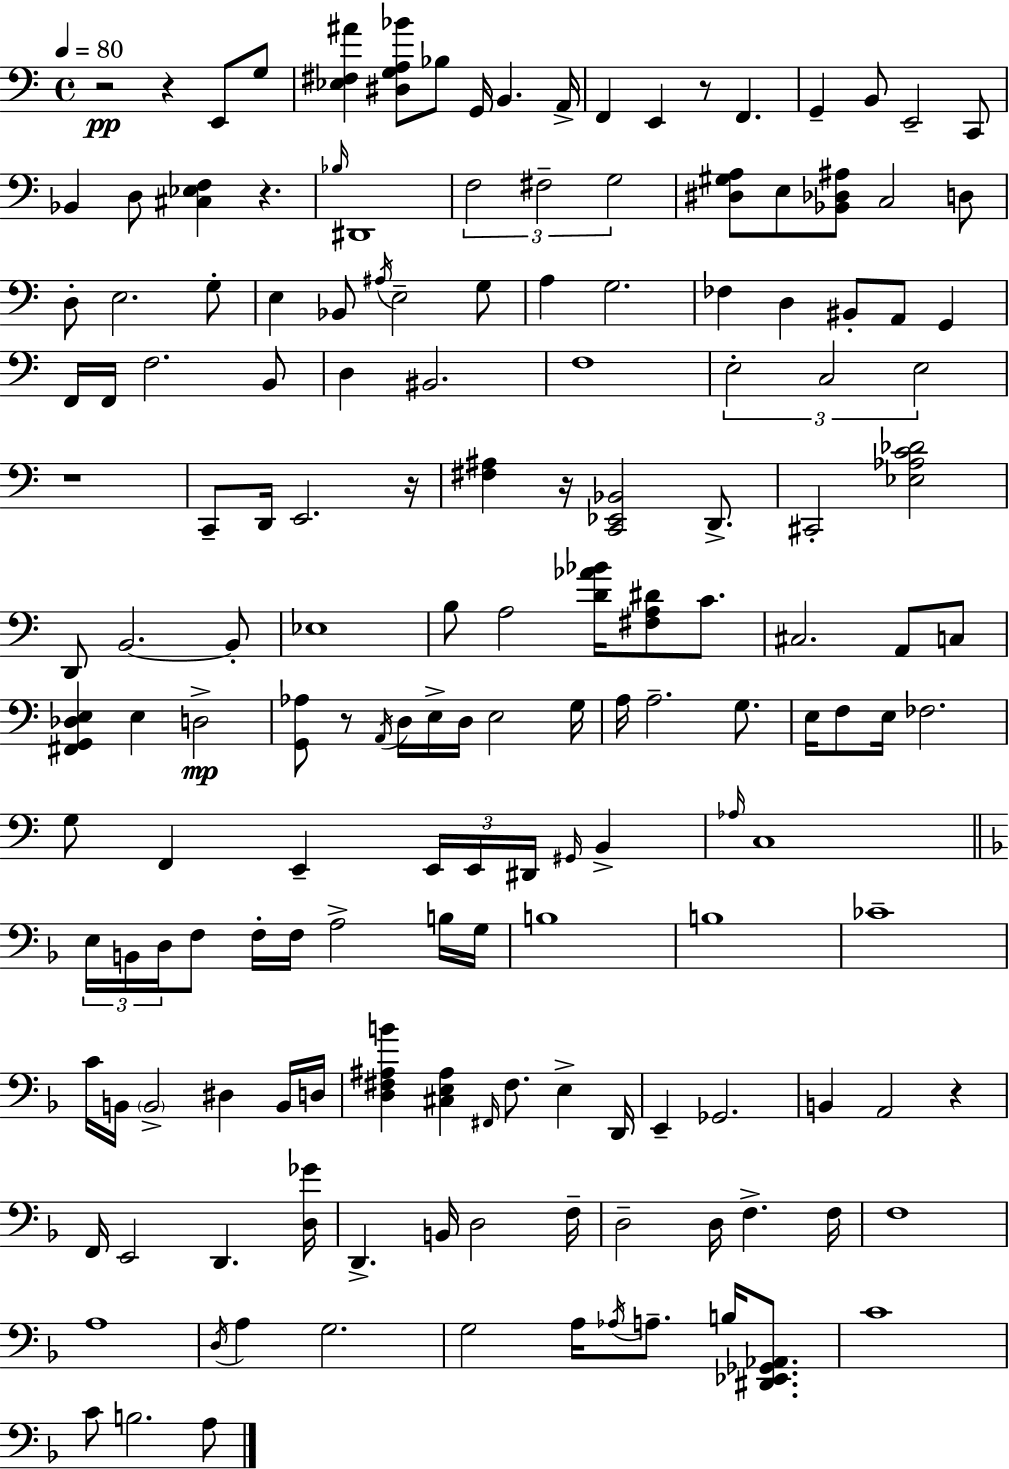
{
  \clef bass
  \time 4/4
  \defaultTimeSignature
  \key a \minor
  \tempo 4 = 80
  r2\pp r4 e,8 g8 | <ees fis ais'>4 <dis g a bes'>8 bes8 g,16 b,4. a,16-> | f,4 e,4 r8 f,4. | g,4-- b,8 e,2-- c,8 | \break bes,4 d8 <cis ees f>4 r4. | \grace { bes16 } dis,1 | \tuplet 3/2 { f2 fis2-- g2 } | <dis gis a>8 e8 <bes, des ais>8 c2 d8 | \break d8-. e2. g8-. | e4 bes,8 \acciaccatura { ais16 } e2-- g8 | a4 g2. | fes4 d4 bis,8-. a,8 g,4 | \break f,16 f,16 f2. b,8 | d4 bis,2. | f1 | \tuplet 3/2 { e2-. c2 e2 } | \break r1 | c,8-- d,16 e,2. r16 | <fis ais>4 r16 <c, ees, bes,>2 d,8.-> | cis,2-. <ees aes c' des'>2 | \break d,8 b,2.~ b,8-. | ees1 | b8 a2 <d' aes' bes'>16 <fis a dis'>8 c'8. | cis2. a,8 c8 | \break <fis, g, des e>4 e4 d2->\mp | <g, aes>8 r8 \acciaccatura { a,16 } d16 e16-> d16 e2 g16 | a16 a2.-- g8. | e16 f8 e16 fes2. | \break g8 f,4 e,4-- \tuplet 3/2 { e,16 e,16 dis,16 } \grace { gis,16 } b,4-> | \grace { aes16 } c1 | \bar "||" \break \key f \major \tuplet 3/2 { e16 b,16 d16 } f8 f16-. f16 a2-> b16 g16 | b1 | b1 | ces'1-- | \break c'16 b,16 \parenthesize b,2-> dis4 b,16 d16 | <d fis ais b'>4 <cis e ais>4 \grace { fis,16 } fis8. e4-> d,16 | e,4-- ges,2. | b,4 a,2 r4 | \break f,16 e,2 d,4. <d ges'>16 | d,4.-> b,16 d2 f16-- | d2-- d16 f4.-> f16 | f1 | \break a1 | \acciaccatura { d16 } a4 g2. | g2 a16 \acciaccatura { aes16 } a8.-- b16 <dis, ees, ges, aes,>8. | c'1 | \break c'8 b2. a8 | \bar "|."
}